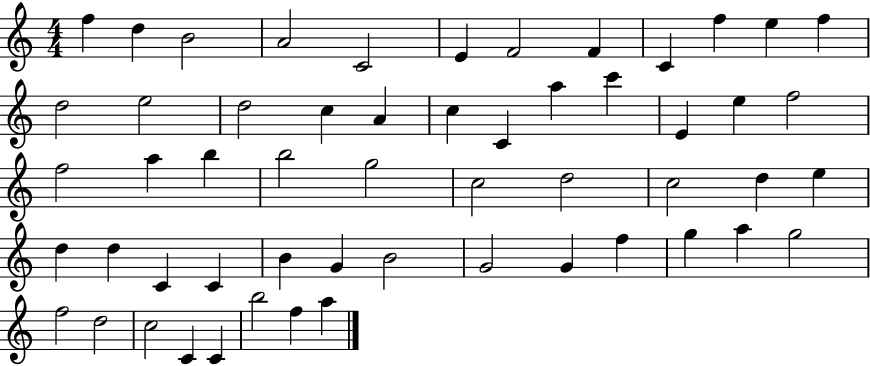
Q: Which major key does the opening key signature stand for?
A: C major